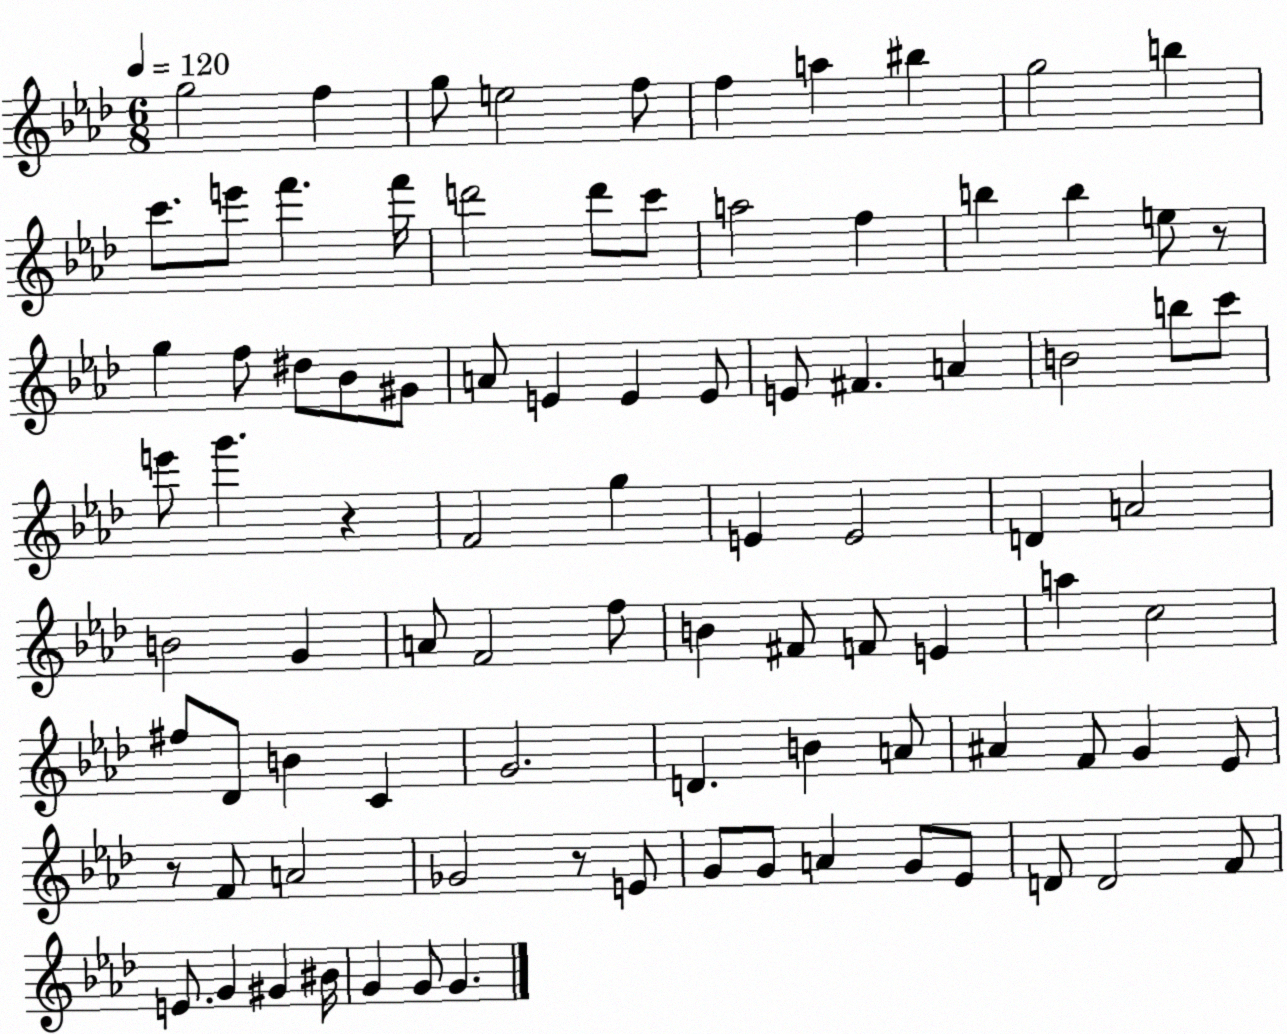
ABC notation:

X:1
T:
M:6/8
L:1/8
Q:1/4=120
K:Ab
g4 f2 | g =e4 f | f2 =a2 ^b2 | g4 =b2 |
c'3/2 =e' f'3 f'/2 | =d'4 =d' c' | =a4 f2 | =b2 =b2 =e z |
g2 f ^d B ^G | =A =E2 =E2 =E | =E ^F3 =A2 | =B4 =b c' |
=e' g'3 z2 | F4 g2 | =E2 =E4 | =D2 =A4 |
=B4 G2 | =A F4 f | =B2 ^F =F =E2 | =a2 c4 |
^f D =B2 C2 | G6 | =D3 =B2 =A | ^A2 F G2 E |
z F =A4 | _G4 z =E | G G =A2 G E | =D =D4 F |
=E3/2 G2 ^G2 ^B/2 | G2 G G3 |]